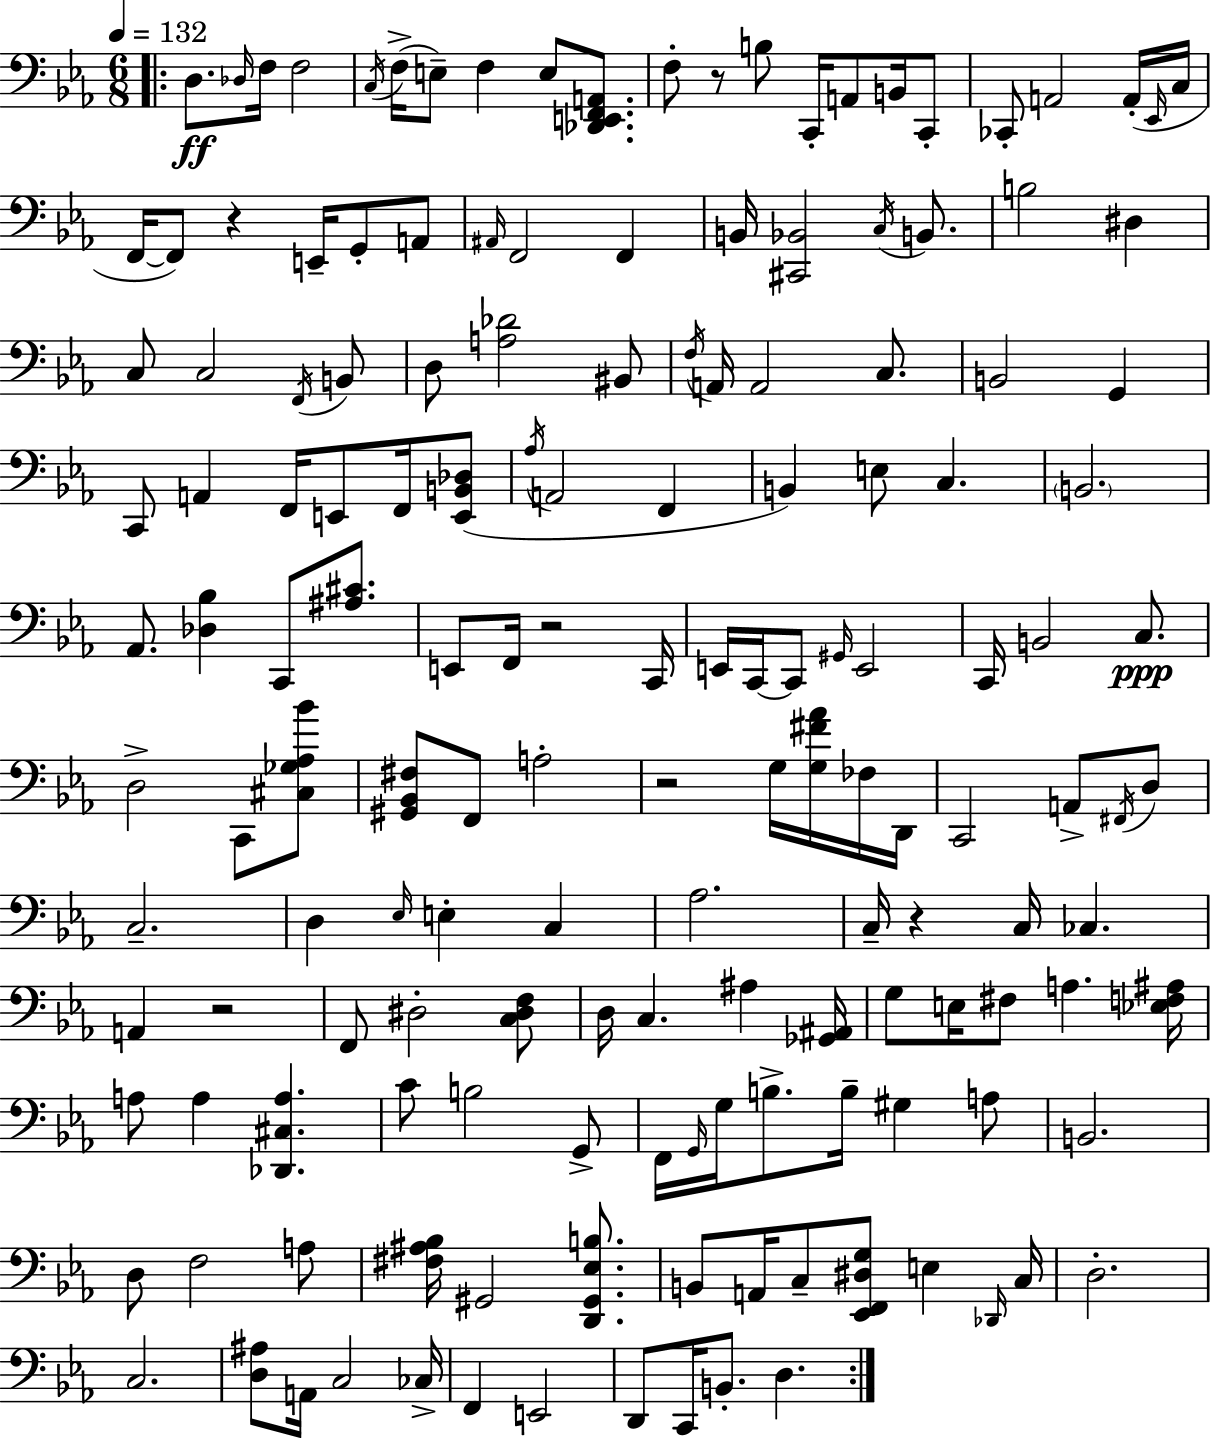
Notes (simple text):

D3/e. {Db3/s} F3/s F3/h {C3/s} F3/s E3/e F3/q E3/e [Db2,E2,F2,A2]/e. F3/e R/e B3/e C2/s A2/e B2/s C2/e Cb2/e A2/h A2/s {Eb2/s} C3/s F2/s F2/e R/q E2/s G2/e A2/e {A#2/s} F2/h F2/q B2/s [C#2,Bb2]/h {C3/s} B2/e. B3/h D#3/q C3/e C3/h {F2/s} B2/e D3/e [A3,Db4]/h B#2/e {F3/s} A2/s A2/h C3/e. B2/h G2/q C2/e A2/q F2/s E2/e F2/s [E2,B2,Db3]/e {Ab3/s} A2/h F2/q B2/q E3/e C3/q. B2/h. Ab2/e. [Db3,Bb3]/q C2/e [A#3,C#4]/e. E2/e F2/s R/h C2/s E2/s C2/s C2/e {G#2/s} E2/h C2/s B2/h C3/e. D3/h C2/e [C#3,Gb3,Ab3,Bb4]/e [G#2,Bb2,F#3]/e F2/e A3/h R/h G3/s [G3,F#4,Ab4]/s Fb3/s D2/s C2/h A2/e {F#2/s} D3/e C3/h. D3/q {Eb3/s} E3/q C3/q Ab3/h. C3/s R/q C3/s Cb3/q. A2/q R/h F2/e D#3/h [C3,D#3,F3]/e D3/s C3/q. A#3/q [Gb2,A#2]/s G3/e E3/s F#3/e A3/q. [Eb3,F3,A#3]/s A3/e A3/q [Db2,C#3,A3]/q. C4/e B3/h G2/e F2/s {G2/s} G3/s B3/e. B3/s G#3/q A3/e B2/h. D3/e F3/h A3/e [F#3,A#3,Bb3]/s G#2/h [D2,G#2,Eb3,B3]/e. B2/e A2/s C3/e [Eb2,F2,D#3,G3]/e E3/q {Db2/s} C3/s D3/h. C3/h. [D3,A#3]/e A2/s C3/h Cb3/s F2/q E2/h D2/e C2/s B2/e. D3/q.